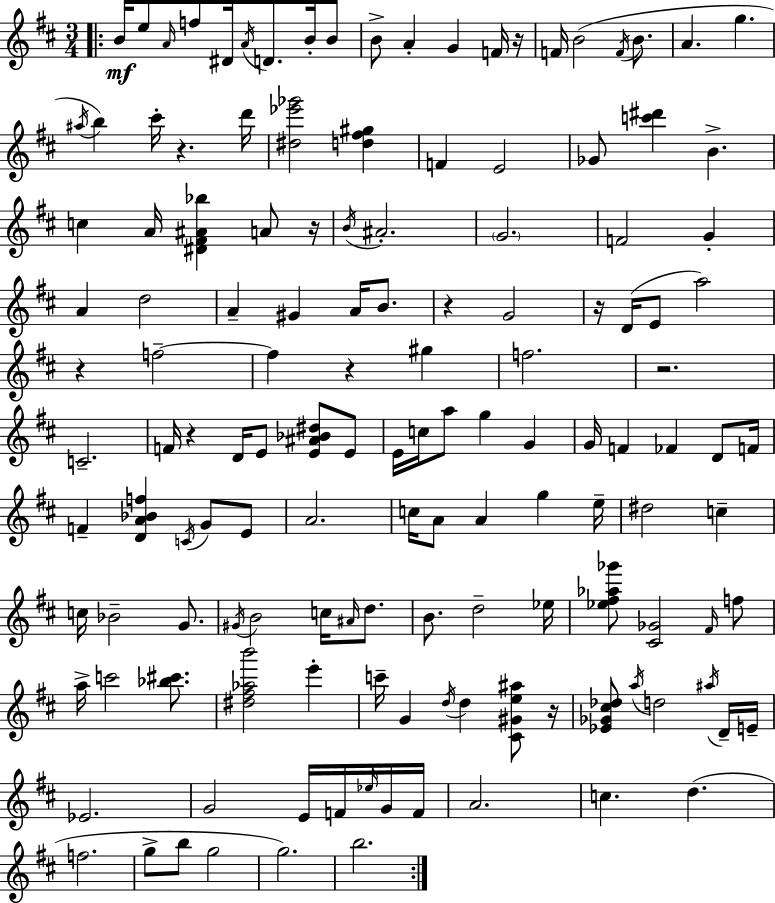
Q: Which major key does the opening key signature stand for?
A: D major